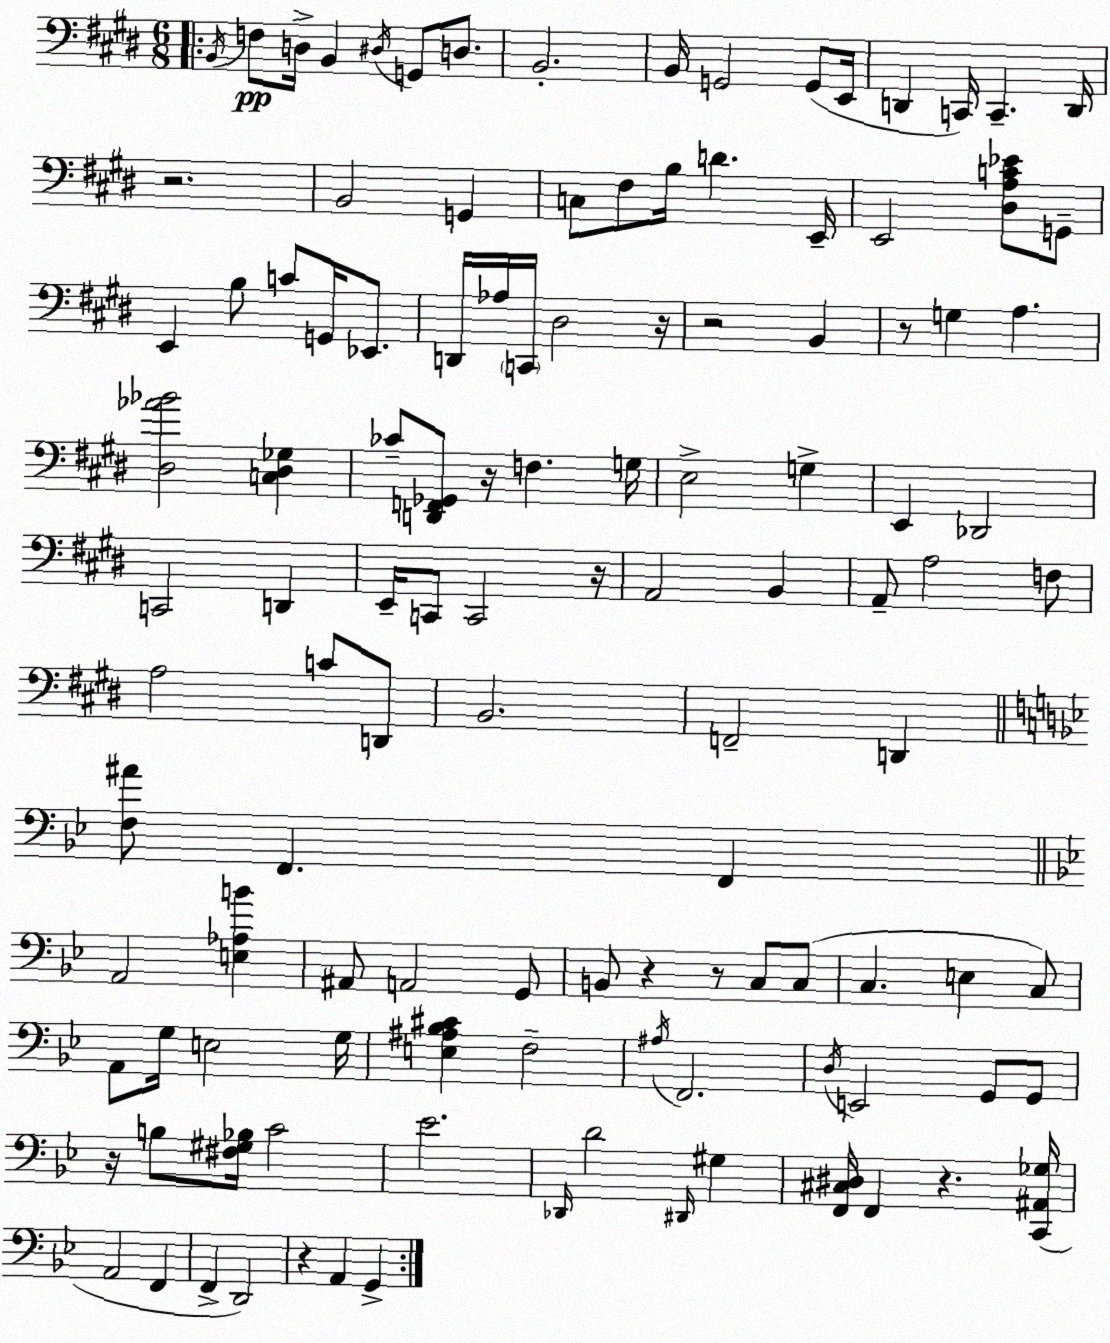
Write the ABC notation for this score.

X:1
T:
M:6/8
L:1/8
K:E clef=bass
|: {/B,,/2} !pp!=F, !accent!=D,/2 B,,2 {/^D,/2} =G,, =D,3/2 | .B,,6 | B,,/2 =G,,4 (=G,, E,,/2 | =D,,2 =C,,/2) !tenuto!=C,,3 =D,,/2 |
z6 | B,,4 =G,,2 | =C, F, B,/2 =D3 !tenuto!E,,/2 | E,,4 [D,A,=C_E] !tenuto!=G,, |
E,,2 B, =C =G,,/2 _E,,3/2 | =D,,/2 _A,/2 =C,,/2 ^D,4 z/2 | z4 B,,2 | z =G,2 A,3 |
[D,_A_B]4 [=C,D,_G,]2 | !tenuto!_C [=D,,=F,,_G,,] z/2 =F,3 =G,/2 | !accent!E,4 !accent!=G,2 | E,,2 _D,,4 |
=C,,4 =D,,2 | !tenuto!E,,/2 =C,, =C,,4 z/2 | A,,4 B,,2 | !tenuto!A,, A,4 =F, |
A,4 =C =D,, | B,,6 | !tenuto!=F,,4 =D,,2 ||
K:Gm clef=bass
[F,^A] F,,3 F,,2 ||
K:Bb clef=bass
A,,4 [=E,_A,=B]2 | ^A,, =A,,4 G,, | =B,, z2 z C, (C, | C,3 =E,2 C,) |
A,, G,/2 =E,4 G,/2 | [=E,^A,B,^C]2 !tenuto!F,4 | {/^A,/2} F,,6 | {/D,/2} =E,,4 G,, G,, |
z/2 =B, [^F,^G,_B,]/2 C4 | E6 | {_D,,/2} =D4 {^D,,/2} ^G,2 | [F,,^C,^D,]/2 F,,2 z3 ([=C,,^A,,_G,]/2 |
A,,4 F,,2 | !accent!F,,2 D,,4) | z2 A,,2 !accent!G,,2 :|